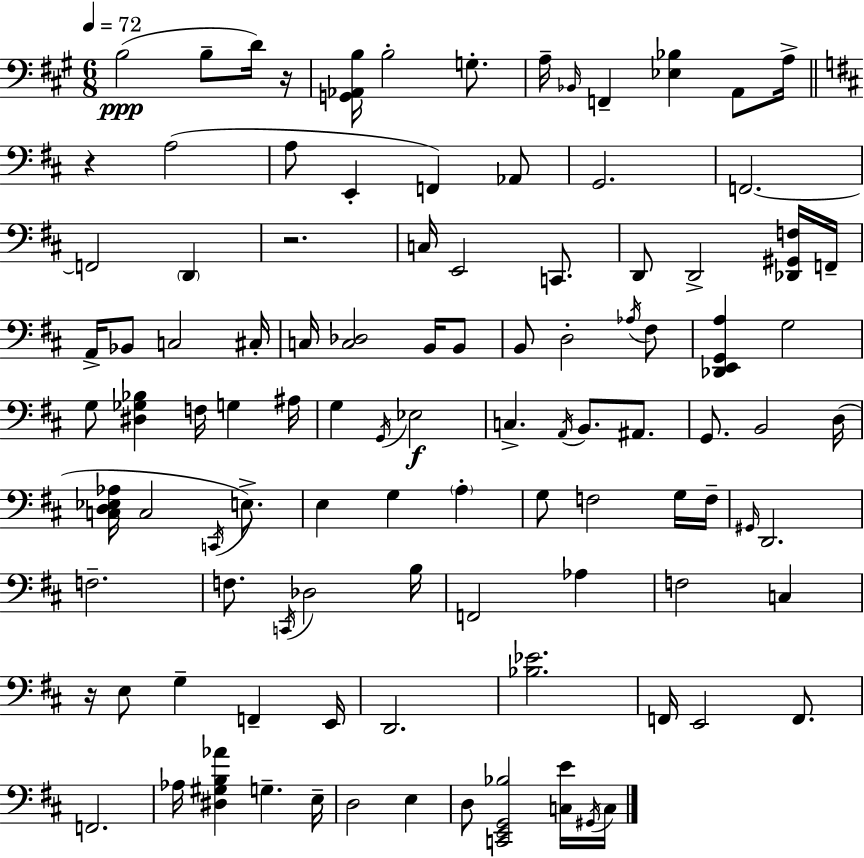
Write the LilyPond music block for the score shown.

{
  \clef bass
  \numericTimeSignature
  \time 6/8
  \key a \major
  \tempo 4 = 72
  b2(\ppp b8-- d'16) r16 | <g, aes, b>16 b2-. g8.-. | a16-- \grace { bes,16 } f,4-- <ees bes>4 a,8 a16-> | \bar "||" \break \key d \major r4 a2( | a8 e,4-. f,4) aes,8 | g,2. | f,2.~ | \break f,2 \parenthesize d,4 | r2. | c16 e,2 c,8. | d,8 d,2-> <des, gis, f>16 f,16-- | \break a,16-> bes,8 c2 cis16-. | c16 <c des>2 b,16 b,8 | b,8 d2-. \acciaccatura { aes16 } fis8 | <des, e, g, a>4 g2 | \break g8 <dis ges bes>4 f16 g4 ais16 | g4 \acciaccatura { g,16 } ees2\f | c4.-> \acciaccatura { a,16 } b,8. ais,8. | g,8. b,2 d16( | \break <c d ees aes>16 c2 \acciaccatura { c,16 } e8.->) | e4 g4 \parenthesize a4-. | g8 f2 g16 f16-- | \grace { gis,16 } d,2. | \break f2.-- | f8. \acciaccatura { c,16 } des2 b16 | f,2 aes4 | f2 c4 | \break r16 e8 g4-- f,4-- e,16 | d,2. | <bes ees'>2. | f,16 e,2 f,8. | \break f,2. | aes16 <dis gis b aes'>4 g4.-- e16-- | d2 e4 | d8 <c, e, g, bes>2 <c e'>16 \acciaccatura { gis,16 } c16 | \break \bar "|."
}